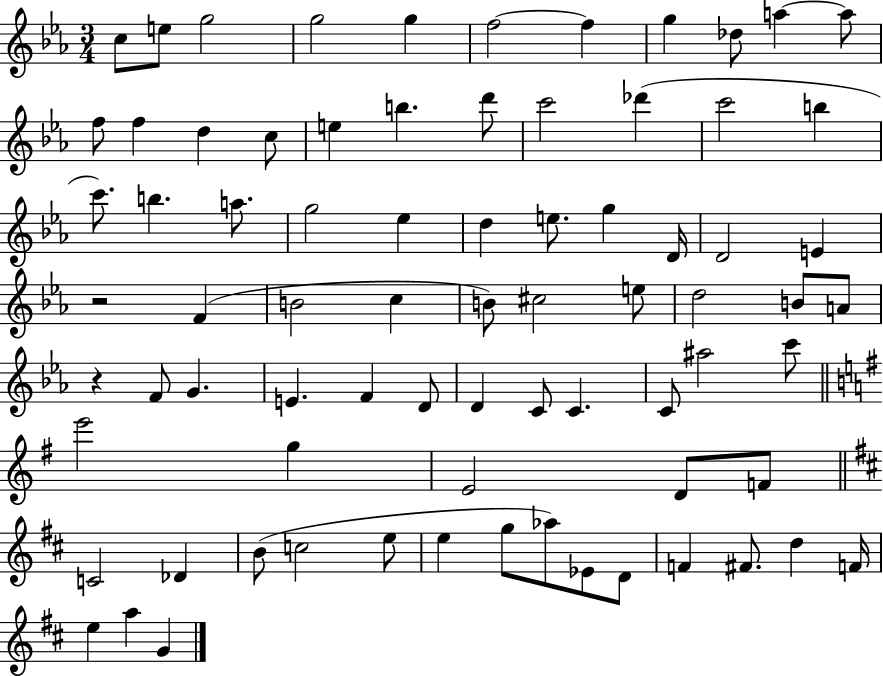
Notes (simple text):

C5/e E5/e G5/h G5/h G5/q F5/h F5/q G5/q Db5/e A5/q A5/e F5/e F5/q D5/q C5/e E5/q B5/q. D6/e C6/h Db6/q C6/h B5/q C6/e. B5/q. A5/e. G5/h Eb5/q D5/q E5/e. G5/q D4/s D4/h E4/q R/h F4/q B4/h C5/q B4/e C#5/h E5/e D5/h B4/e A4/e R/q F4/e G4/q. E4/q. F4/q D4/e D4/q C4/e C4/q. C4/e A#5/h C6/e E6/h G5/q E4/h D4/e F4/e C4/h Db4/q B4/e C5/h E5/e E5/q G5/e Ab5/e Eb4/e D4/e F4/q F#4/e. D5/q F4/s E5/q A5/q G4/q